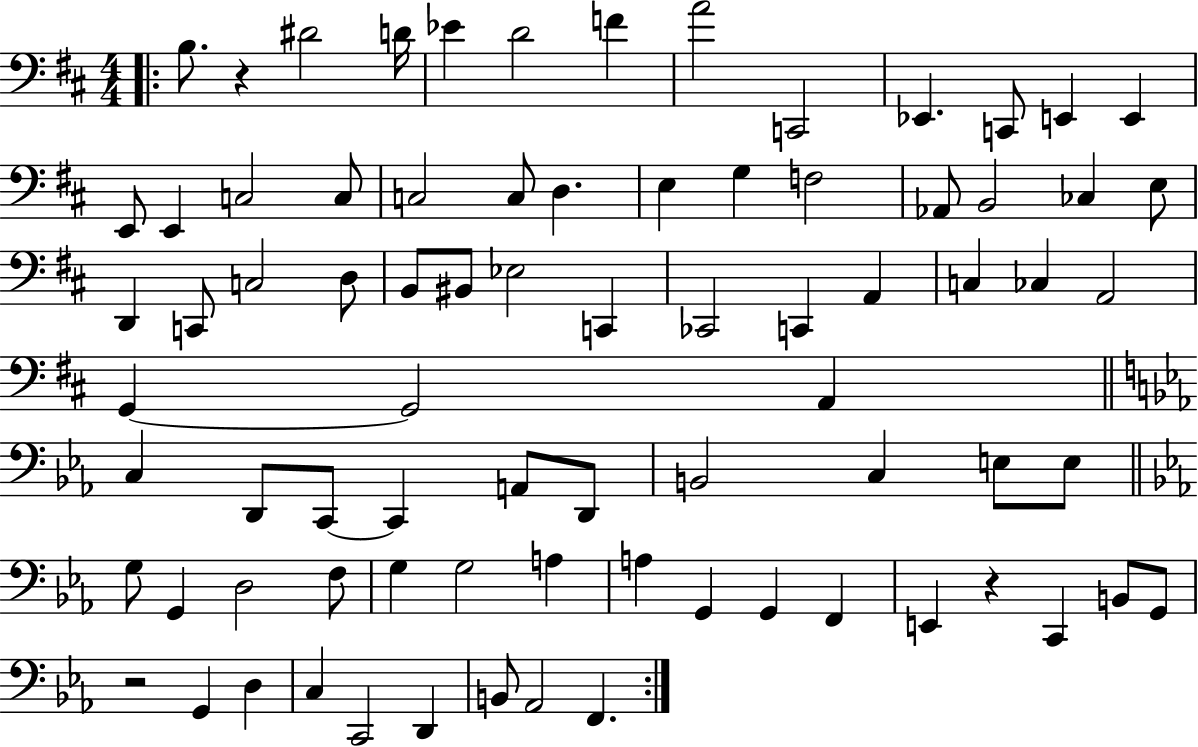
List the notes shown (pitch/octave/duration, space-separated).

B3/e. R/q D#4/h D4/s Eb4/q D4/h F4/q A4/h C2/h Eb2/q. C2/e E2/q E2/q E2/e E2/q C3/h C3/e C3/h C3/e D3/q. E3/q G3/q F3/h Ab2/e B2/h Cb3/q E3/e D2/q C2/e C3/h D3/e B2/e B#2/e Eb3/h C2/q Cb2/h C2/q A2/q C3/q Cb3/q A2/h G2/q G2/h A2/q C3/q D2/e C2/e C2/q A2/e D2/e B2/h C3/q E3/e E3/e G3/e G2/q D3/h F3/e G3/q G3/h A3/q A3/q G2/q G2/q F2/q E2/q R/q C2/q B2/e G2/e R/h G2/q D3/q C3/q C2/h D2/q B2/e Ab2/h F2/q.